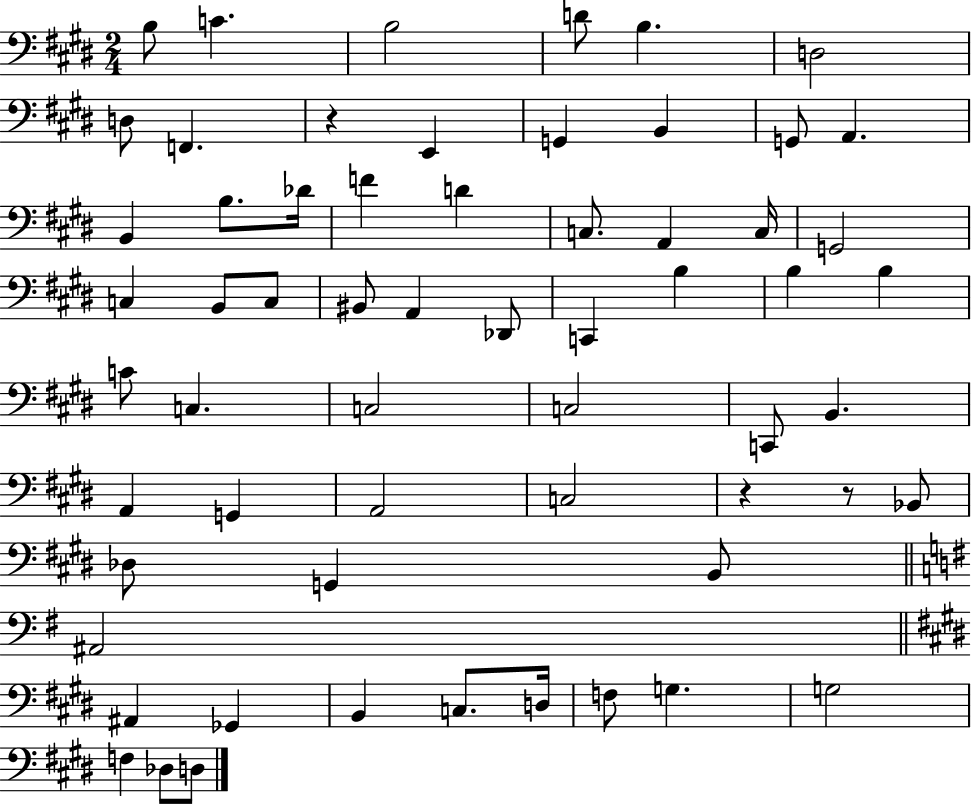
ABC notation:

X:1
T:
M:2/4
L:1/8
K:E clef=bass
B, =C3 | B,4 | =D B,3 | =D,4 |
=D, =F,,3 | z2 E,,2 | =G,,2 B,,2 | =G,, A,,3 |
B,,2 B,3/2 _D/2 | =F2 =D2 | =C,3/2 A,,2 =C,/2 | =G,,4 |
=C,2 B,, =C, | ^B,, A,,2 _D,, | =C,,2 B,2 | B,2 B,2 |
=C =C,3 | =C,4 | =C,4 | =C,, B,,3 |
A,,2 =G,,2 | A,,4 | =C,4 | z2 z _B,, |
_D, =G,,2 B,, ||
K:G clef=bass
^A,,4 ||
K:E clef=bass
^A,,2 _G,,2 | B,,2 =C,3/2 =D,/2 | =F, =G,3 | =G,4 |
=F,2 _D, =D, |]